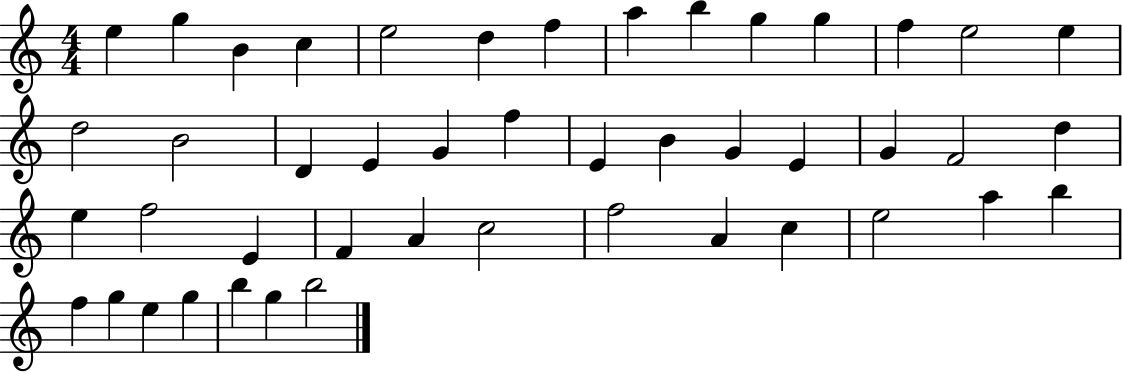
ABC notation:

X:1
T:
M:4/4
L:1/8
K:C
e2 g2 B2 c2 | e4 d2 f2 | a2 b2 g2 g2 | f2 e4 e2 |
d4 B4 | D2 E2 G2 f2 | E2 B2 G2 E2 | G2 F4 d2 |
e2 f4 E2 | F2 A2 c4 | f4 A2 c2 | e4 a2 b2 |
f2 g2 e2 g2 | b2 g2 b4 |]